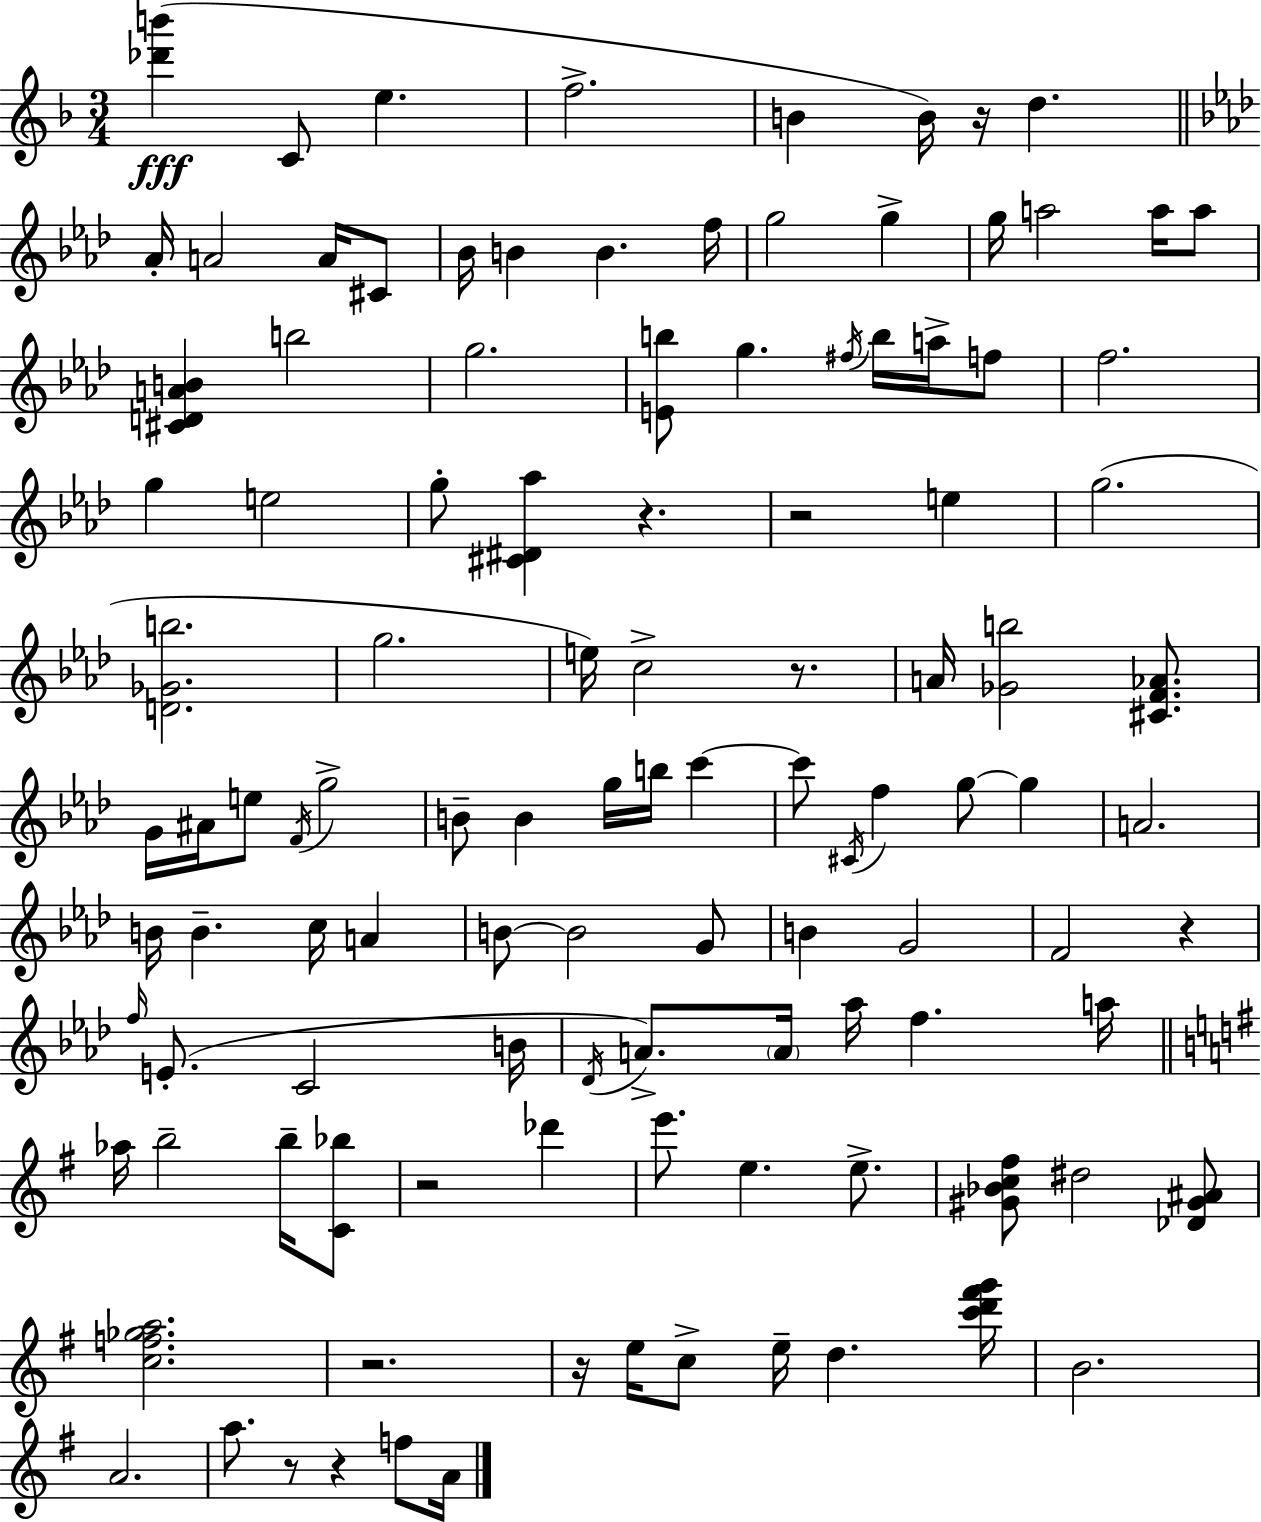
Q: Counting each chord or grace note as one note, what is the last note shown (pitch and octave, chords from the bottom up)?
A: A4